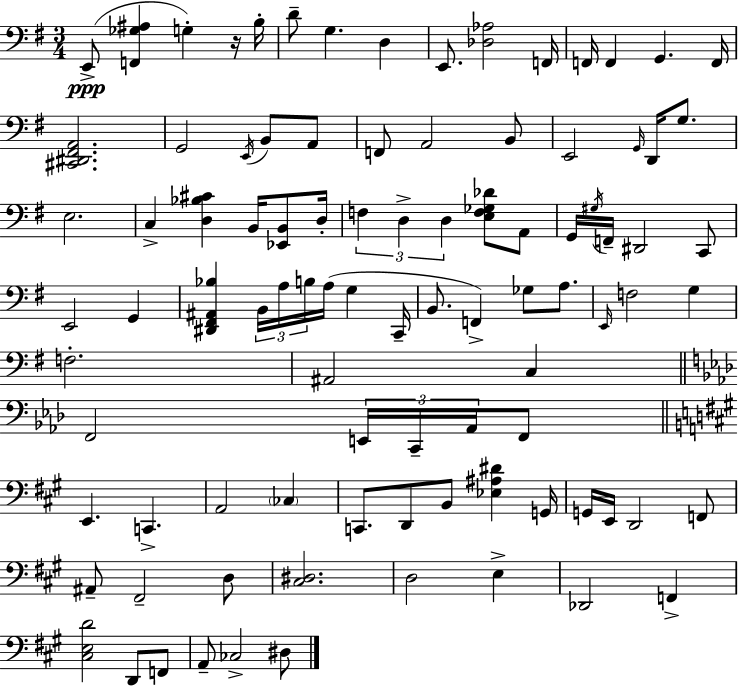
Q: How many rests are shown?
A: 1